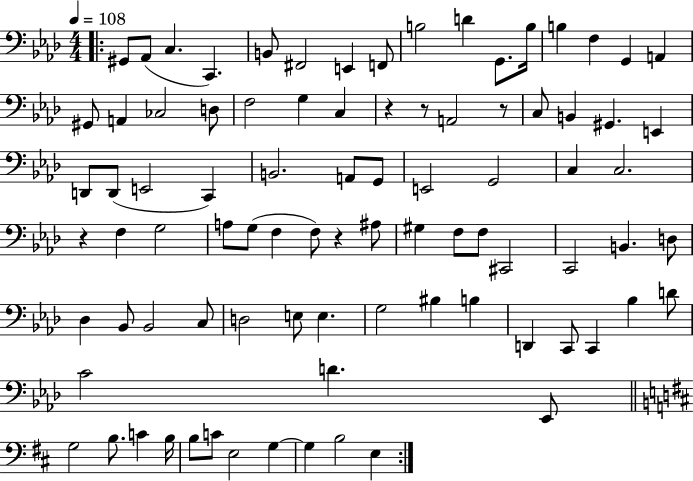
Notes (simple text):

G#2/e Ab2/e C3/q. C2/q. B2/e F#2/h E2/q F2/e B3/h D4/q G2/e. B3/s B3/q F3/q G2/q A2/q G#2/e A2/q Cb3/h D3/e F3/h G3/q C3/q R/q R/e A2/h R/e C3/e B2/q G#2/q. E2/q D2/e D2/e E2/h C2/q B2/h. A2/e G2/e E2/h G2/h C3/q C3/h. R/q F3/q G3/h A3/e G3/e F3/q F3/e R/q A#3/e G#3/q F3/e F3/e C#2/h C2/h B2/q. D3/e Db3/q Bb2/e Bb2/h C3/e D3/h E3/e E3/q. G3/h B#3/q B3/q D2/q C2/e C2/q Bb3/q D4/e C4/h D4/q. Eb2/e G3/h B3/e. C4/q B3/s B3/e C4/e E3/h G3/q G3/q B3/h E3/q